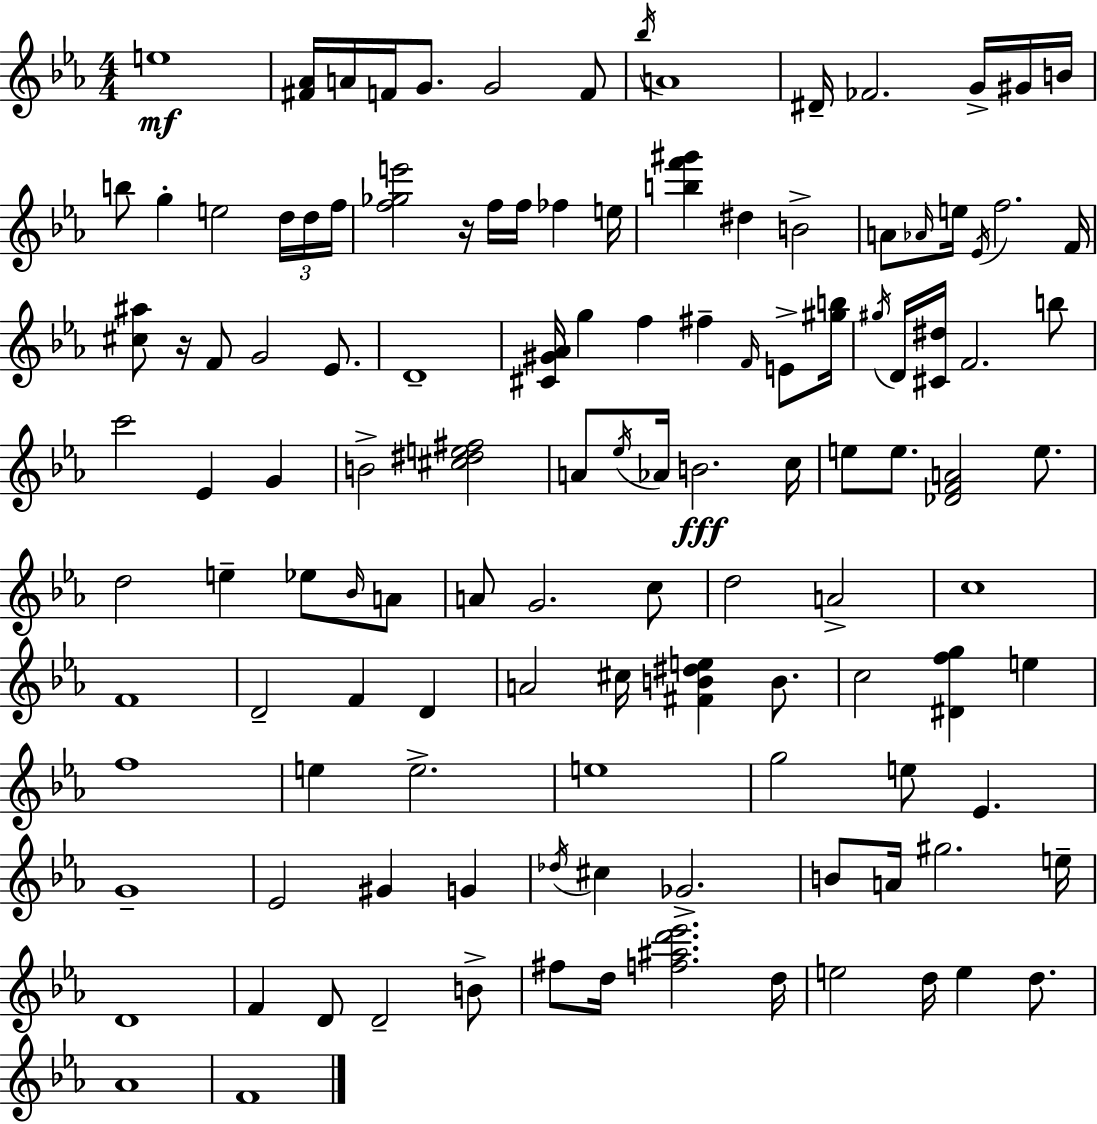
E5/w [F#4,Ab4]/s A4/s F4/s G4/e. G4/h F4/e {Bb5/s} A4/w D#4/s Fb4/h. G4/s G#4/s B4/s B5/e G5/q E5/h 3(D5/s D5/s F5/s) [F5,Gb5,E6]/h R/s F5/s F5/s Fb5/q E5/s [B5,F6,G#6]/q D#5/q B4/h A4/e {Ab4/s} E5/s {Eb4/s} F5/h. F4/s [C#5,A#5]/e R/s F4/e G4/h Eb4/e. D4/w [C#4,G#4,Ab4]/s G5/q F5/q F#5/q {F4/s} E4/e [G#5,B5]/s {G#5/s} D4/s [C#4,D#5]/s F4/h. B5/e C6/h Eb4/q G4/q B4/h [C#5,D#5,E5,F#5]/h A4/e {Eb5/s} Ab4/s B4/h. C5/s E5/e E5/e. [Db4,F4,A4]/h E5/e. D5/h E5/q Eb5/e {Bb4/s} A4/e A4/e G4/h. C5/e D5/h A4/h C5/w F4/w D4/h F4/q D4/q A4/h C#5/s [F#4,B4,D#5,E5]/q B4/e. C5/h [D#4,F5,G5]/q E5/q F5/w E5/q E5/h. E5/w G5/h E5/e Eb4/q. G4/w Eb4/h G#4/q G4/q {Db5/s} C#5/q Gb4/h. B4/e A4/s G#5/h. E5/s D4/w F4/q D4/e D4/h B4/e F#5/e D5/s [F5,A#5,D6,Eb6]/h. D5/s E5/h D5/s E5/q D5/e. Ab4/w F4/w